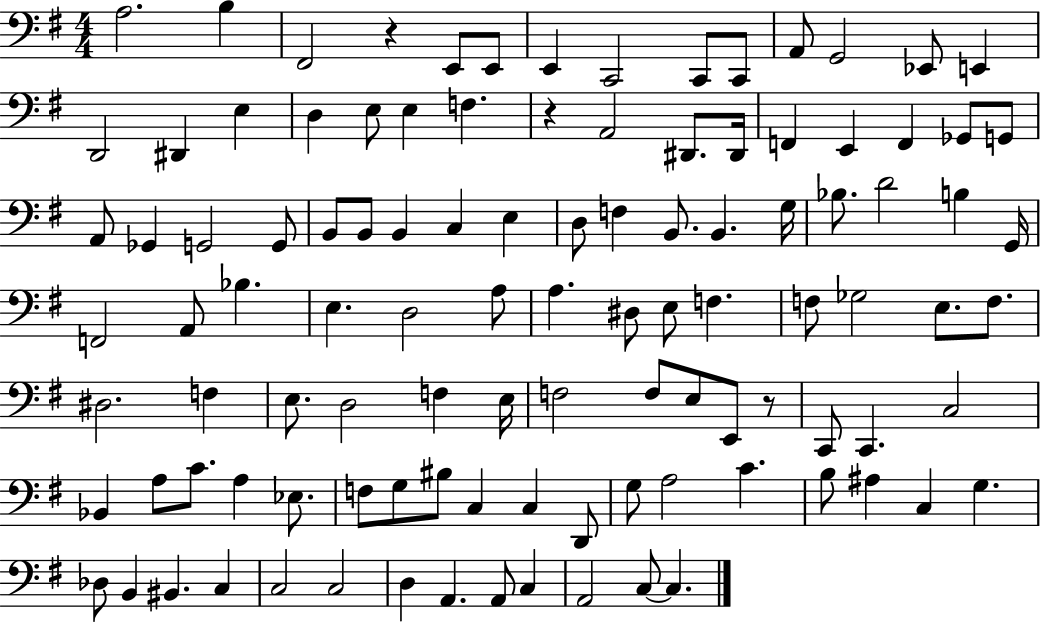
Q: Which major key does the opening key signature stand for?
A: G major